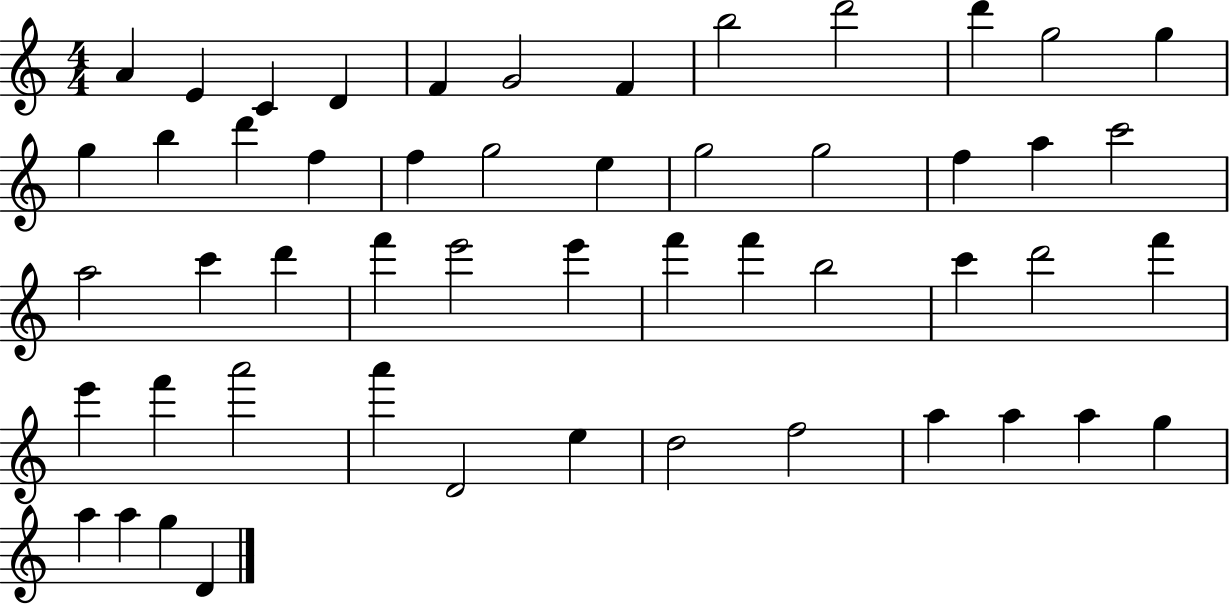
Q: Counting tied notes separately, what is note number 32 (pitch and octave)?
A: F6